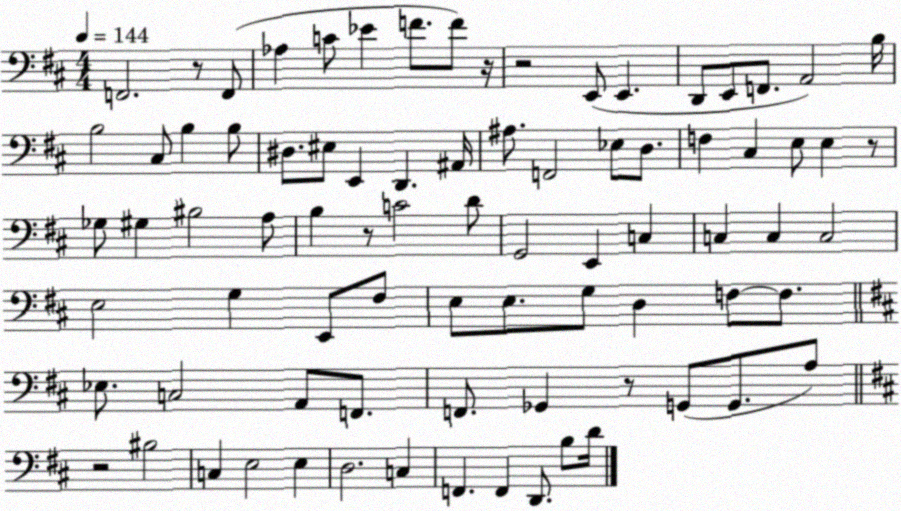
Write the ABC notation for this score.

X:1
T:
M:4/4
L:1/8
Q:1/4=144
K:D clef=bass
=F,,6 z (=F,, | _A,2 =C _E2 =F3/2 =F) z/2 | z4 (E,, E,,3 | D,, E,, =F,,3/2 A,,4) B,/2 |
B,4 C, B,2 B, | ^D,3/2 ^E, =E,,2 =D,,3 ^A,,/2 | ^A,3/2 =F,,4 _E, D,3/2 | =F,2 C,2 E, E,2 z |
_G, ^G,2 ^B,4 A, | B,2 z =C4 D | G,,4 E,,2 =C,2 | =C,2 =C,2 =C,4 |
E,4 G,2 E,, F, | E, E,3/2 G, D,2 =F,- =F,3/2 ||
K:Bm clef=bass
_E,3/2 =C,4 A,, =F,,3/2 | =F,,3/2 _G,,2 z (=G,, =G,,3/2 A,) ||
K:D clef=bass
z4 ^B,4 | =C,2 E,4 E,2 | D,6 =C,2 | =F,,3 =F,,2 D,,3/2 B, D/2 |]